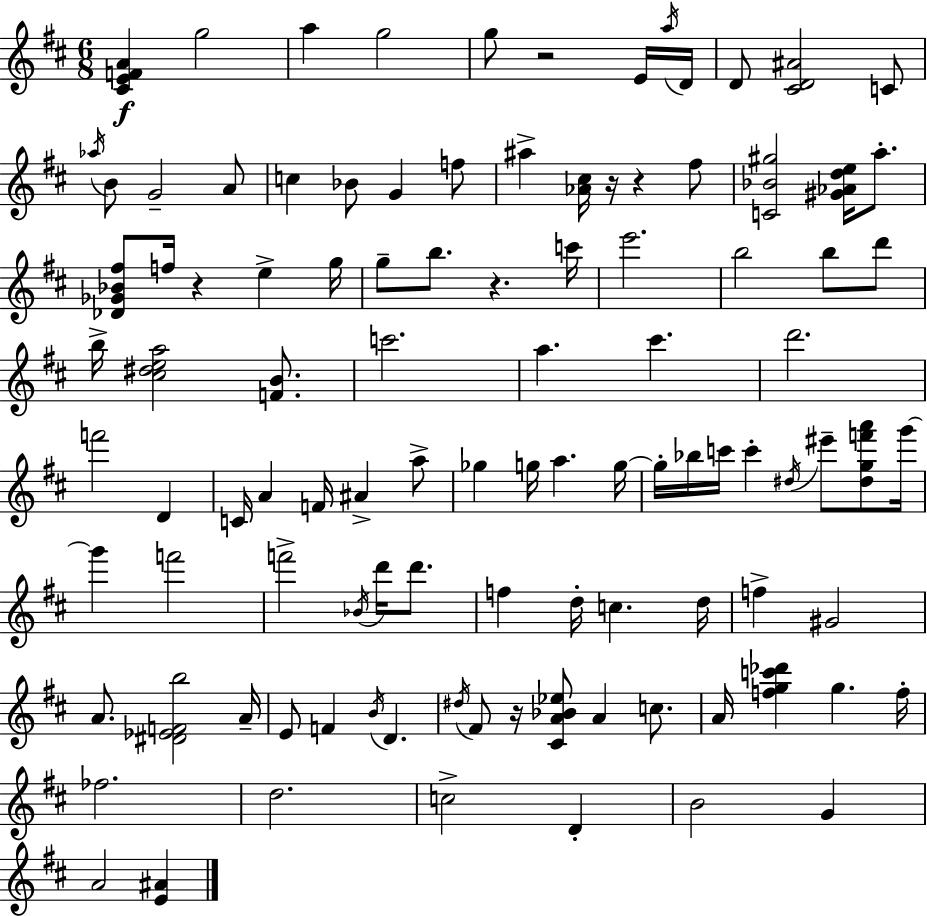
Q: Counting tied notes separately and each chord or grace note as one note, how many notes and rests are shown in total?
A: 104